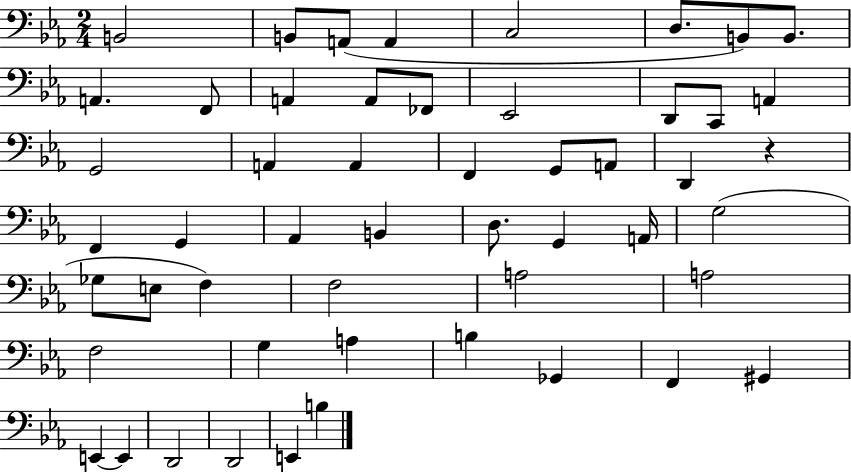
B2/h B2/e A2/e A2/q C3/h D3/e. B2/e B2/e. A2/q. F2/e A2/q A2/e Fb2/e Eb2/h D2/e C2/e A2/q G2/h A2/q A2/q F2/q G2/e A2/e D2/q R/q F2/q G2/q Ab2/q B2/q D3/e. G2/q A2/s G3/h Gb3/e E3/e F3/q F3/h A3/h A3/h F3/h G3/q A3/q B3/q Gb2/q F2/q G#2/q E2/q E2/q D2/h D2/h E2/q B3/q